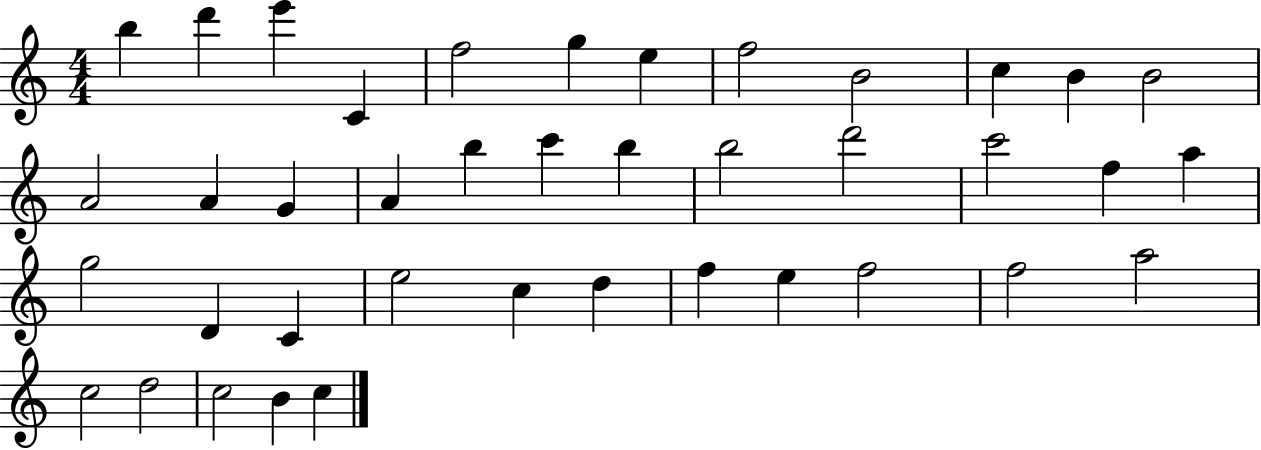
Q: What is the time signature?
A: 4/4